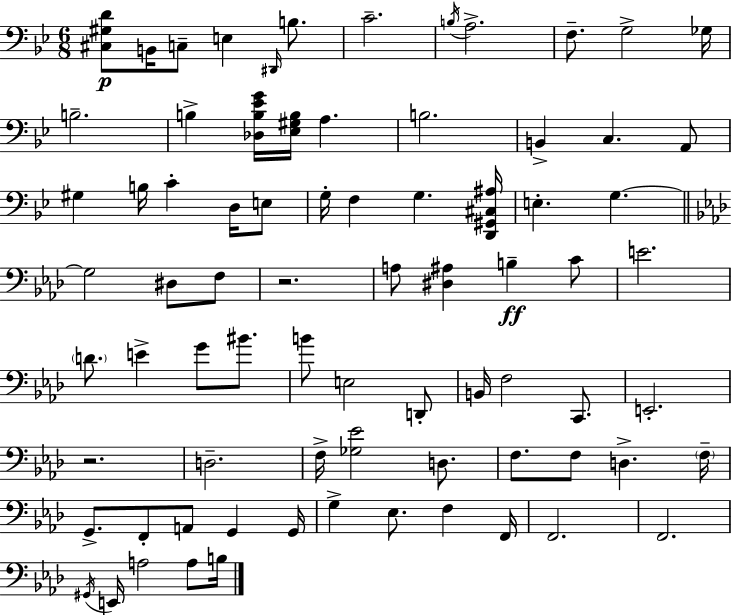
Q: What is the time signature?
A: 6/8